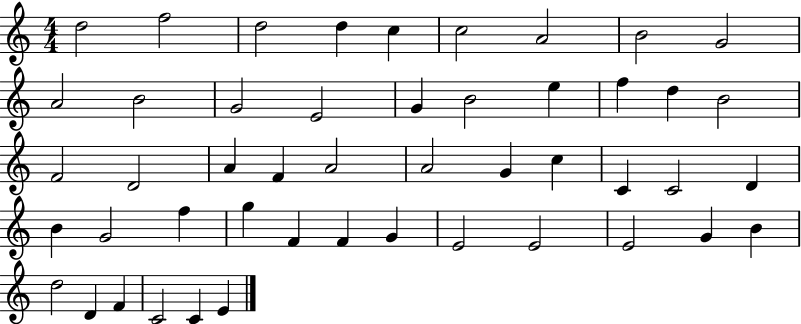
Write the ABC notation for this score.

X:1
T:
M:4/4
L:1/8
K:C
d4 f4 | d4 d2 c2 | c4 A4 | B4 G4 |
A4 B4 | G4 E4 | G2 B4 e2 | f2 d2 B4 |
F4 D4 | A2 F2 A4 | A4 G2 c2 | C2 C4 D2 |
B2 G4 f2 | g2 F2 F2 G2 | E4 E4 | E4 G2 B2 |
d4 D2 F2 | C4 C2 E2 |]